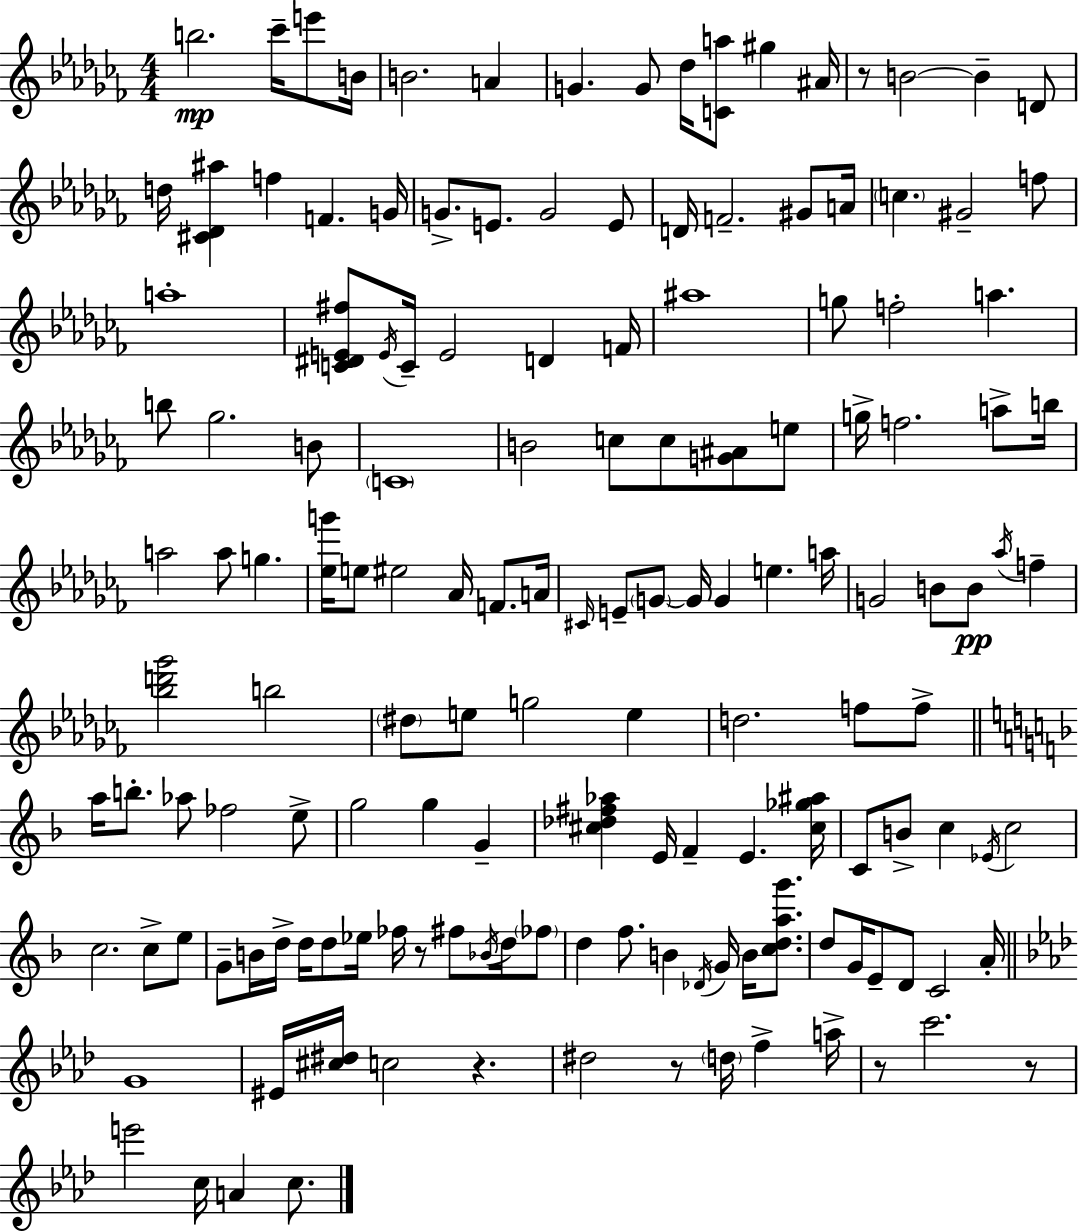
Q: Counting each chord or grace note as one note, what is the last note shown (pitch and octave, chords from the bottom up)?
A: C5